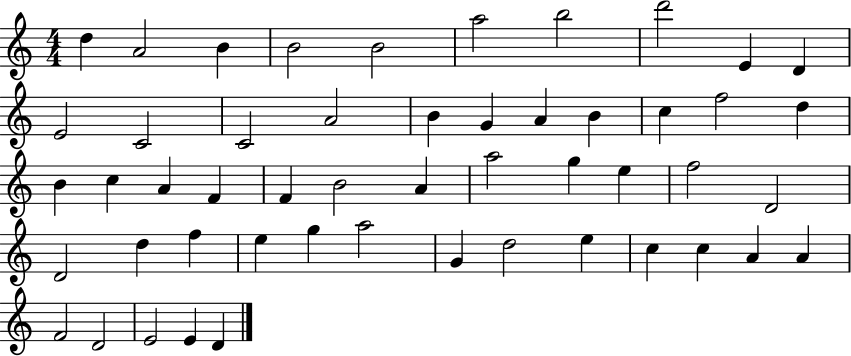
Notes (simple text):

D5/q A4/h B4/q B4/h B4/h A5/h B5/h D6/h E4/q D4/q E4/h C4/h C4/h A4/h B4/q G4/q A4/q B4/q C5/q F5/h D5/q B4/q C5/q A4/q F4/q F4/q B4/h A4/q A5/h G5/q E5/q F5/h D4/h D4/h D5/q F5/q E5/q G5/q A5/h G4/q D5/h E5/q C5/q C5/q A4/q A4/q F4/h D4/h E4/h E4/q D4/q